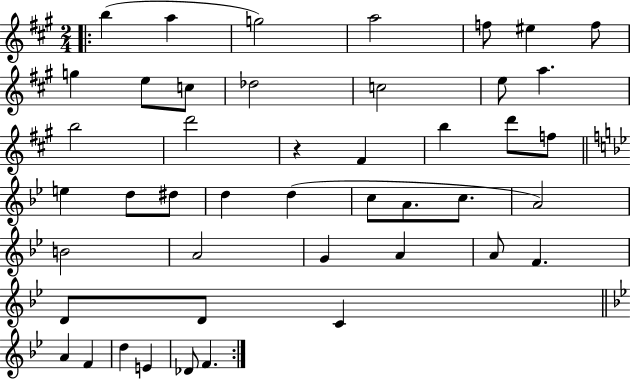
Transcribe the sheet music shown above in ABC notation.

X:1
T:
M:2/4
L:1/8
K:A
|: (b2 a2 | =g4) | a4 | =f ^e2 =f |
=g2 e =c | _d4 | =c4 | e a3 |
b4 | d'4 | z2 F2 | b2 d' =f ||
K:Bb
=e2 d ^d | d2 (d2 | c A3/2 c3/2 | A4) |
=B4 | A4 | G2 A2 | A F3 |
D D C2 ||
K:Gm
A2 F2 | d2 =E2 | _D F3 :|